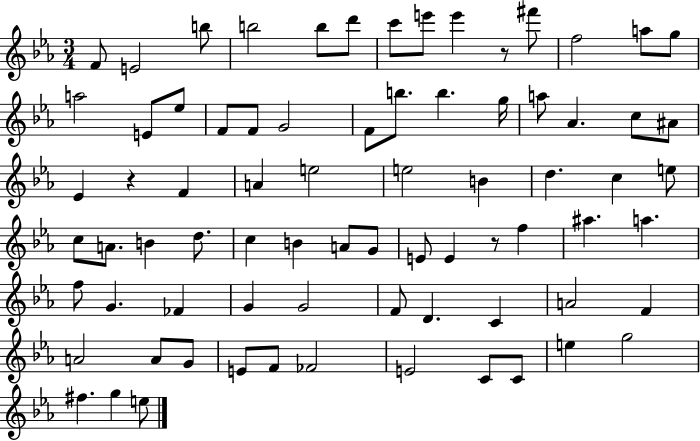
F4/e E4/h B5/e B5/h B5/e D6/e C6/e E6/e E6/q R/e F#6/e F5/h A5/e G5/e A5/h E4/e Eb5/e F4/e F4/e G4/h F4/e B5/e. B5/q. G5/s A5/e Ab4/q. C5/e A#4/e Eb4/q R/q F4/q A4/q E5/h E5/h B4/q D5/q. C5/q E5/e C5/e A4/e. B4/q D5/e. C5/q B4/q A4/e G4/e E4/e E4/q R/e F5/q A#5/q. A5/q. F5/e G4/q. Fb4/q G4/q G4/h F4/e D4/q. C4/q A4/h F4/q A4/h A4/e G4/e E4/e F4/e Fb4/h E4/h C4/e C4/e E5/q G5/h F#5/q. G5/q E5/e